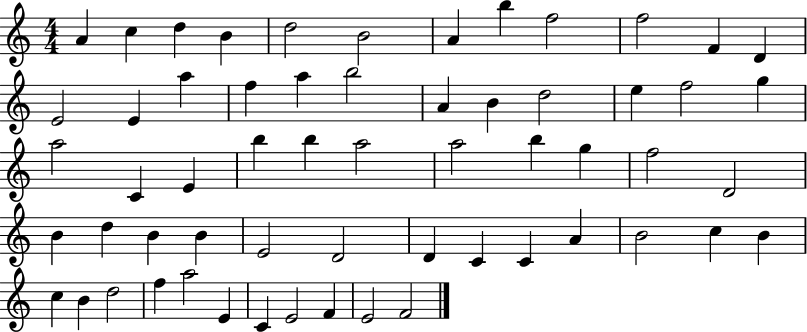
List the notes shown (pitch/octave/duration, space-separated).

A4/q C5/q D5/q B4/q D5/h B4/h A4/q B5/q F5/h F5/h F4/q D4/q E4/h E4/q A5/q F5/q A5/q B5/h A4/q B4/q D5/h E5/q F5/h G5/q A5/h C4/q E4/q B5/q B5/q A5/h A5/h B5/q G5/q F5/h D4/h B4/q D5/q B4/q B4/q E4/h D4/h D4/q C4/q C4/q A4/q B4/h C5/q B4/q C5/q B4/q D5/h F5/q A5/h E4/q C4/q E4/h F4/q E4/h F4/h